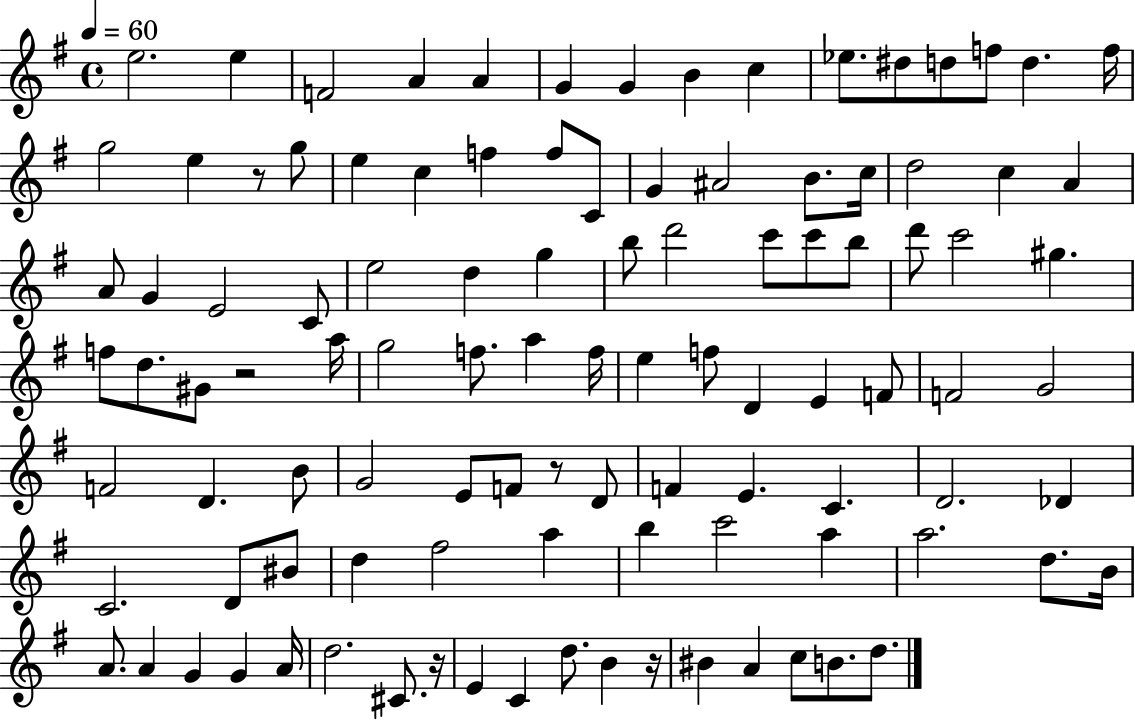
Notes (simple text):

E5/h. E5/q F4/h A4/q A4/q G4/q G4/q B4/q C5/q Eb5/e. D#5/e D5/e F5/e D5/q. F5/s G5/h E5/q R/e G5/e E5/q C5/q F5/q F5/e C4/e G4/q A#4/h B4/e. C5/s D5/h C5/q A4/q A4/e G4/q E4/h C4/e E5/h D5/q G5/q B5/e D6/h C6/e C6/e B5/e D6/e C6/h G#5/q. F5/e D5/e. G#4/e R/h A5/s G5/h F5/e. A5/q F5/s E5/q F5/e D4/q E4/q F4/e F4/h G4/h F4/h D4/q. B4/e G4/h E4/e F4/e R/e D4/e F4/q E4/q. C4/q. D4/h. Db4/q C4/h. D4/e B#4/e D5/q F#5/h A5/q B5/q C6/h A5/q A5/h. D5/e. B4/s A4/e. A4/q G4/q G4/q A4/s D5/h. C#4/e. R/s E4/q C4/q D5/e. B4/q R/s B#4/q A4/q C5/e B4/e. D5/e.